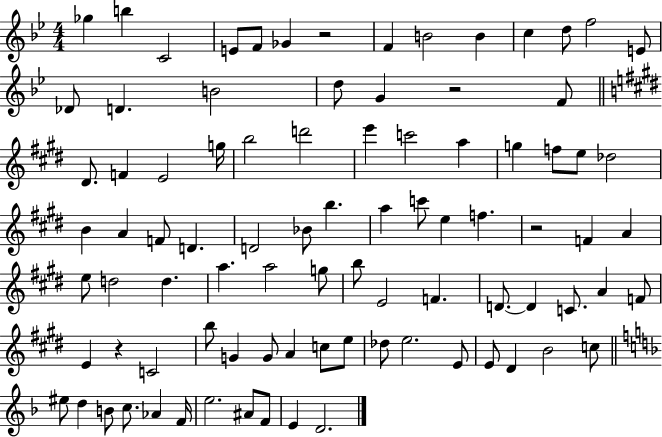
X:1
T:
M:4/4
L:1/8
K:Bb
_g2 =b2 C4 | =E F _G2 z4 | F2 =B4 =B2 | c2 d f4 =E |
_D =D3 =B4 | d G2 z4 F ||
K:E
D3/2 =F2 E4 =g/2 | b4 =d'4 | e'2 =c'4 a2 | =g2 =f e _d4 |
B2 A2 =F =D3 | =D4 _B =b3 | a2 =c' e2 =f3 | z4 =F2 A2 |
e =d4 =d3 | a3 a4 =g | b E4 =F3 | =D3/2- =D2 =C3/2 A2 =F |
E2 z2 =C4 | b =G2 =G A2 =c e | _d e6 E | E D2 B4 =c ||
K:F
^e d2 =B c3/2 _A2 F/2 | e6 ^A F | E2 D6 |]